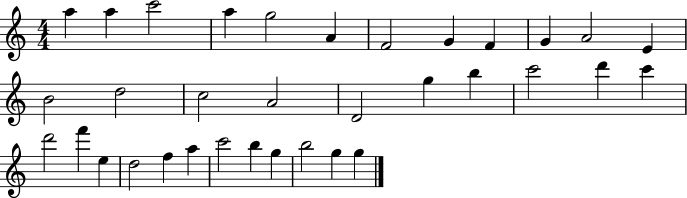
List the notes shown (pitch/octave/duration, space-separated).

A5/q A5/q C6/h A5/q G5/h A4/q F4/h G4/q F4/q G4/q A4/h E4/q B4/h D5/h C5/h A4/h D4/h G5/q B5/q C6/h D6/q C6/q D6/h F6/q E5/q D5/h F5/q A5/q C6/h B5/q G5/q B5/h G5/q G5/q